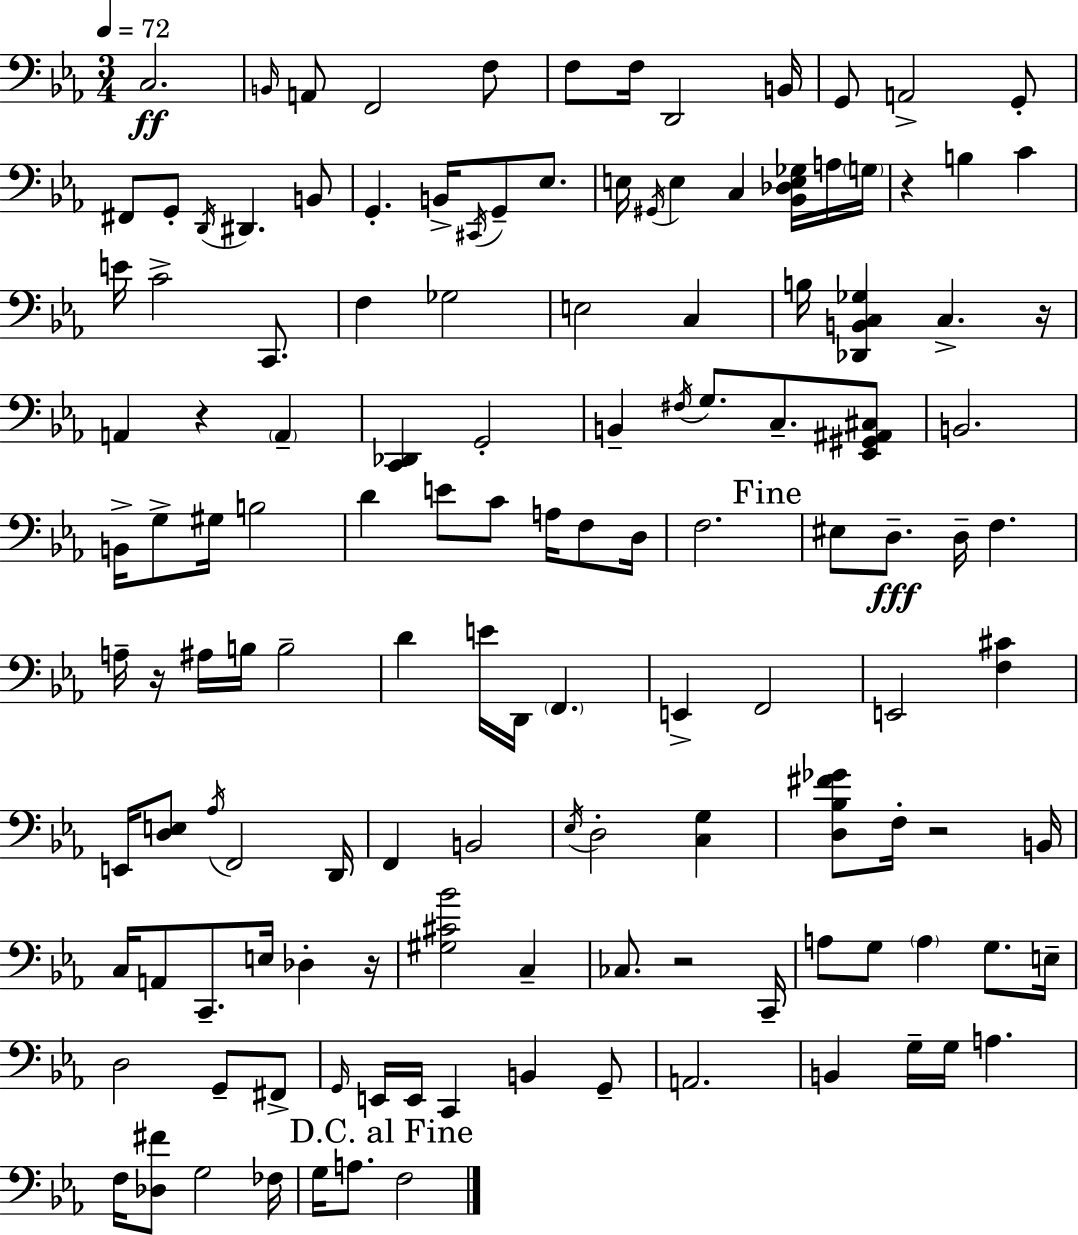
X:1
T:
M:3/4
L:1/8
Q:1/4=72
K:Eb clef=bass
!ff!C,6 | {=B,,/2} =A,, F,,4 F, | F, F,/2 D,,4 =B,,/2 | G,, !accent!=A,,4 .G,, |
^F,, .G,, {/D,,/2} ^D,,3 =B,, | .G,,3 !accent!=B,,/2 {/^C,,/2} !tenuto!G,, E,3/2 | =E,/2 {/^G,,/2} =E,2 C,2 [B,,_D,=E,_G,]/2 =A,/2 =G,/2 | z2 =B,2 C2 |
=E/2 !accent!C4 C,,3/2 | F,2 _G,4 | =E,4 C,2 | =B,/2 [_D,,=B,,C,_G,]2 !accent!C,3 z/2 |
=A,,2 z2 !tenuto!=A,,2 | [C,,_D,,]2 .G,,4 | !tenuto!=B,,2 {/^F,/2} G,3/2 !tenuto!C,3/2 [E,,^G,,^A,,^C,] | =B,,6 |
!accent!=B,,/2 !accent!G, ^G,/2 =B,4 | D2 =E C =A,/2 F, D,/2 | F,6 "^Fine"| ^E, !fff!!tenuto!D,3/2 !tenuto!D,/2 F,3 |
!tenuto!=A,/2 z/2 ^A,/2 =B,/2 !tenuto!=B,4 | D2 =E/2 D,,/2 F,,3 | !accent!=E,,2 F,,4 | =E,,4 [F,^C]2 |
=E,,/2 [D,=E,] {/A,/2} F,,4 D,,/2 | F,,2 =B,,4 | {/E,/2} .D,4 [C,G,]2 | [D,B,^F_G] .=F,/2 z4 =B,,/2 |
C,/2 =A,, !tenuto!C,,3/2 =E,/2 ._D,2 z/2 | [^G,^CB]4 !tenuto!=C,2 | _C,3/2 z4 !tenuto!=C,,/2 | =A, G, =A,2 G,3/2 !tenuto!=E,/2 |
D,4 !tenuto!G,, !accent!^F,, | {G,,/2} =E,,/2 =E,,/2 C,,2 =B,,2 !tenuto!G,, | =A,,6 | =B,,2 !tenuto!G,/2 G,/2 =A,3 |
F,/2 [_D,^F] G,4 _F,/2 | G,/2 =A,3/2 F,4 "^D.C. al Fine"|]